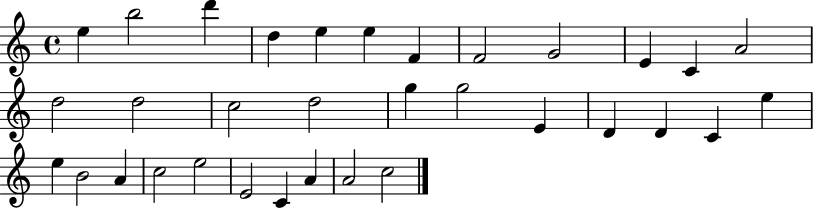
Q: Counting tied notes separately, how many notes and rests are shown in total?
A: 33